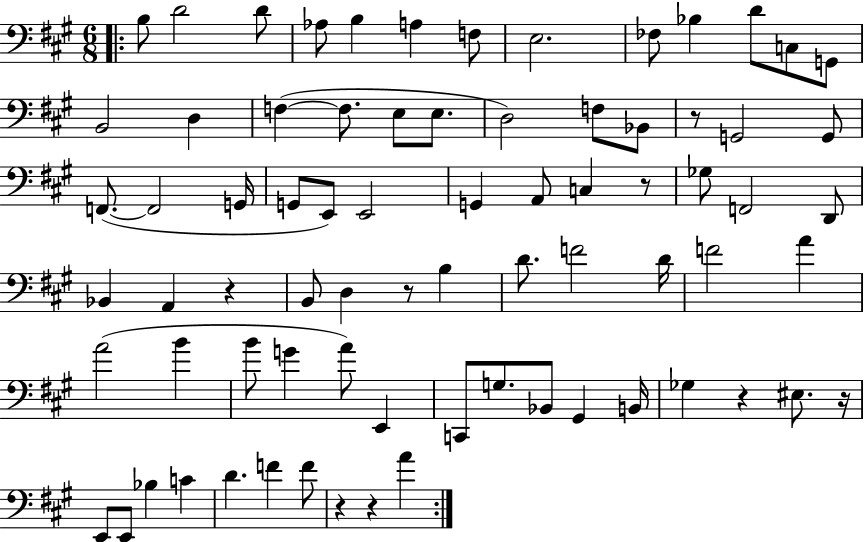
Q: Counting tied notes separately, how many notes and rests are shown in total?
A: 75